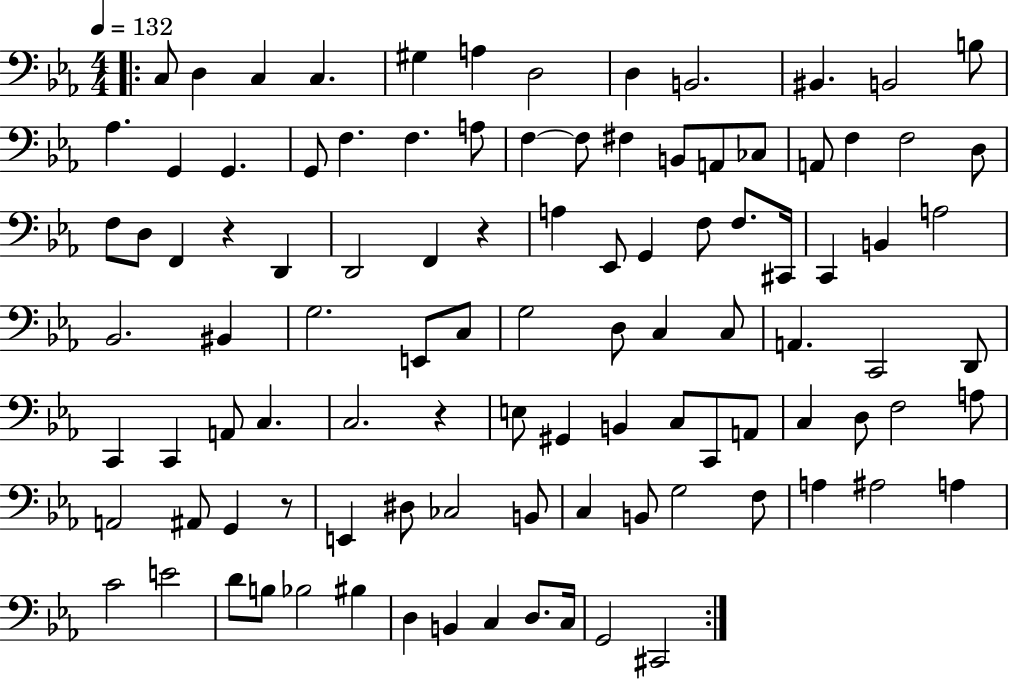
{
  \clef bass
  \numericTimeSignature
  \time 4/4
  \key ees \major
  \tempo 4 = 132
  \repeat volta 2 { \bar ".|:" c8 d4 c4 c4. | gis4 a4 d2 | d4 b,2. | bis,4. b,2 b8 | \break aes4. g,4 g,4. | g,8 f4. f4. a8 | f4~ f8 fis4 b,8 a,8 ces8 | a,8 f4 f2 d8 | \break f8 d8 f,4 r4 d,4 | d,2 f,4 r4 | a4 ees,8 g,4 f8 f8. cis,16 | c,4 b,4 a2 | \break bes,2. bis,4 | g2. e,8 c8 | g2 d8 c4 c8 | a,4. c,2 d,8 | \break c,4 c,4 a,8 c4. | c2. r4 | e8 gis,4 b,4 c8 c,8 a,8 | c4 d8 f2 a8 | \break a,2 ais,8 g,4 r8 | e,4 dis8 ces2 b,8 | c4 b,8 g2 f8 | a4 ais2 a4 | \break c'2 e'2 | d'8 b8 bes2 bis4 | d4 b,4 c4 d8. c16 | g,2 cis,2 | \break }
}